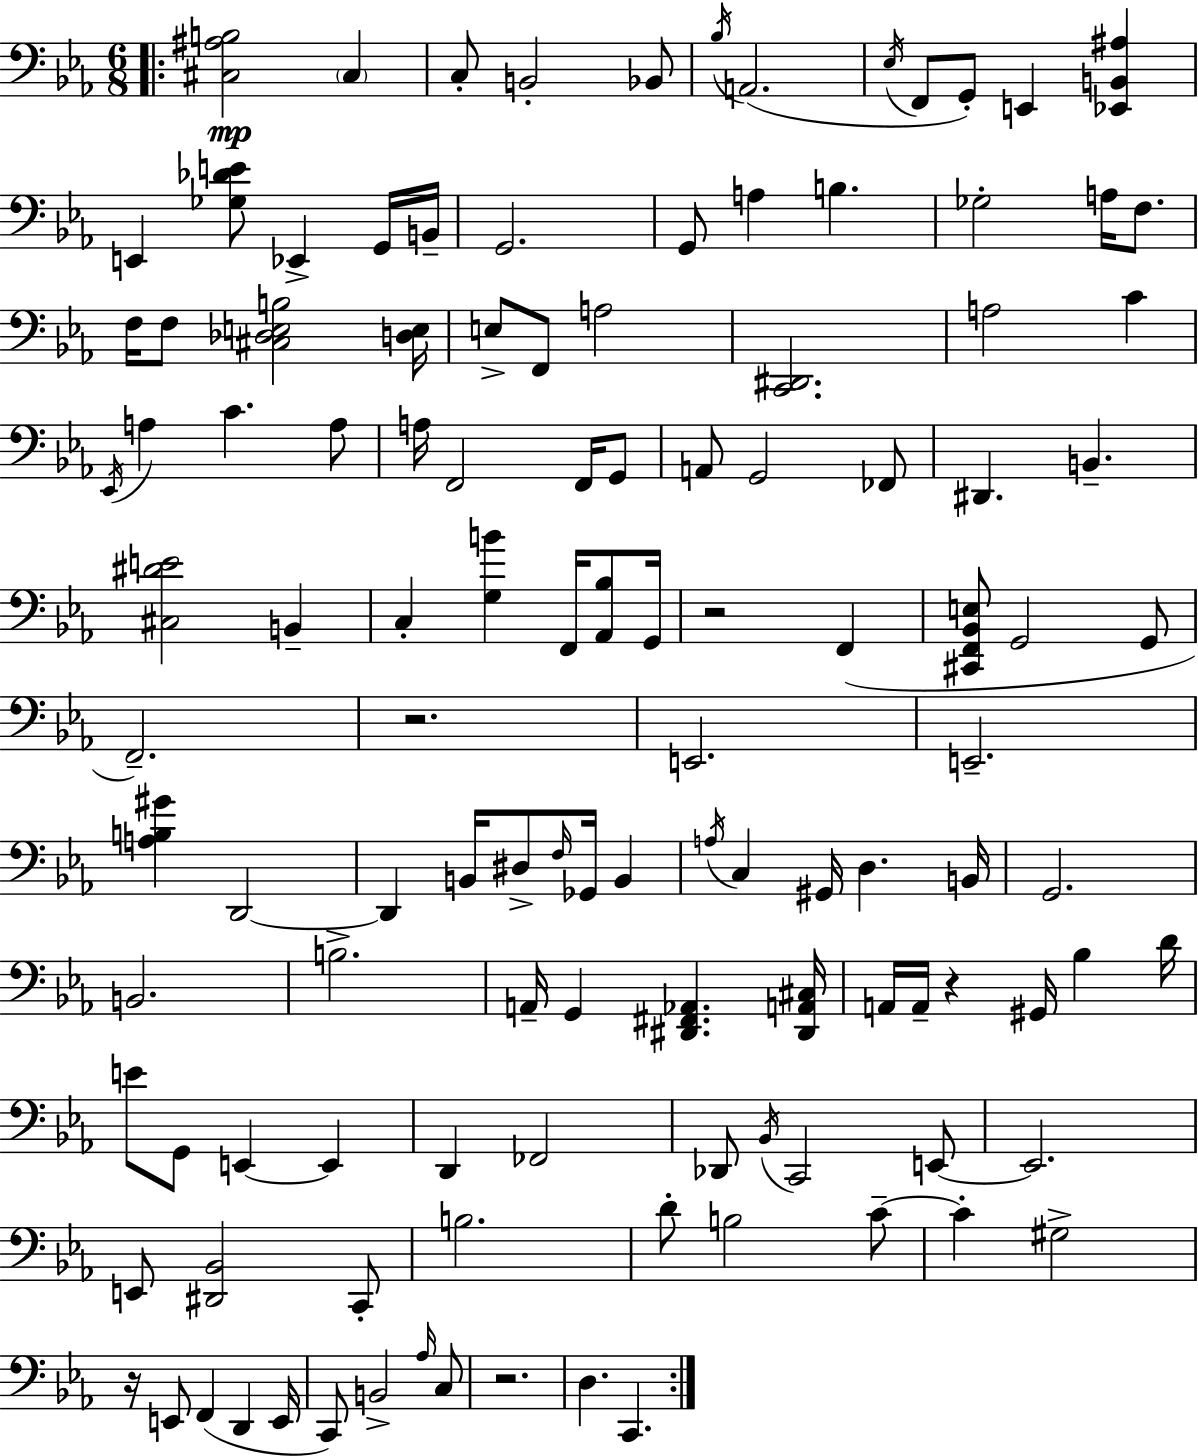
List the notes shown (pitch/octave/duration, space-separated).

[C#3,A#3,B3]/h C#3/q C3/e B2/h Bb2/e {Bb3/s} A2/h. {Eb3/s} F2/e G2/e E2/q [Eb2,B2,A#3]/q E2/q [Gb3,Db4,E4]/e Eb2/q G2/s B2/s G2/h. G2/e A3/q B3/q. Gb3/h A3/s F3/e. F3/s F3/e [C#3,Db3,E3,B3]/h [D3,E3]/s E3/e F2/e A3/h [C2,D#2]/h. A3/h C4/q {Eb2/s} A3/q C4/q. A3/e A3/s F2/h F2/s G2/e A2/e G2/h Fb2/e D#2/q. B2/q. [C#3,D#4,E4]/h B2/q C3/q [G3,B4]/q F2/s [Ab2,Bb3]/e G2/s R/h F2/q [C#2,F2,Bb2,E3]/e G2/h G2/e F2/h. R/h. E2/h. E2/h. [A3,B3,G#4]/q D2/h D2/q B2/s D#3/e {F3/s} Gb2/s B2/q {A3/s} C3/q G#2/s D3/q. B2/s G2/h. B2/h. B3/h. A2/s G2/q [D#2,F#2,Ab2]/q. [D#2,A2,C#3]/s A2/s A2/s R/q G#2/s Bb3/q D4/s E4/e G2/e E2/q E2/q D2/q Fb2/h Db2/e {Bb2/s} C2/h E2/e E2/h. E2/e [D#2,Bb2]/h C2/e B3/h. D4/e B3/h C4/e C4/q G#3/h R/s E2/e F2/q D2/q E2/s C2/e B2/h {Ab3/s} C3/e R/h. D3/q. C2/q.